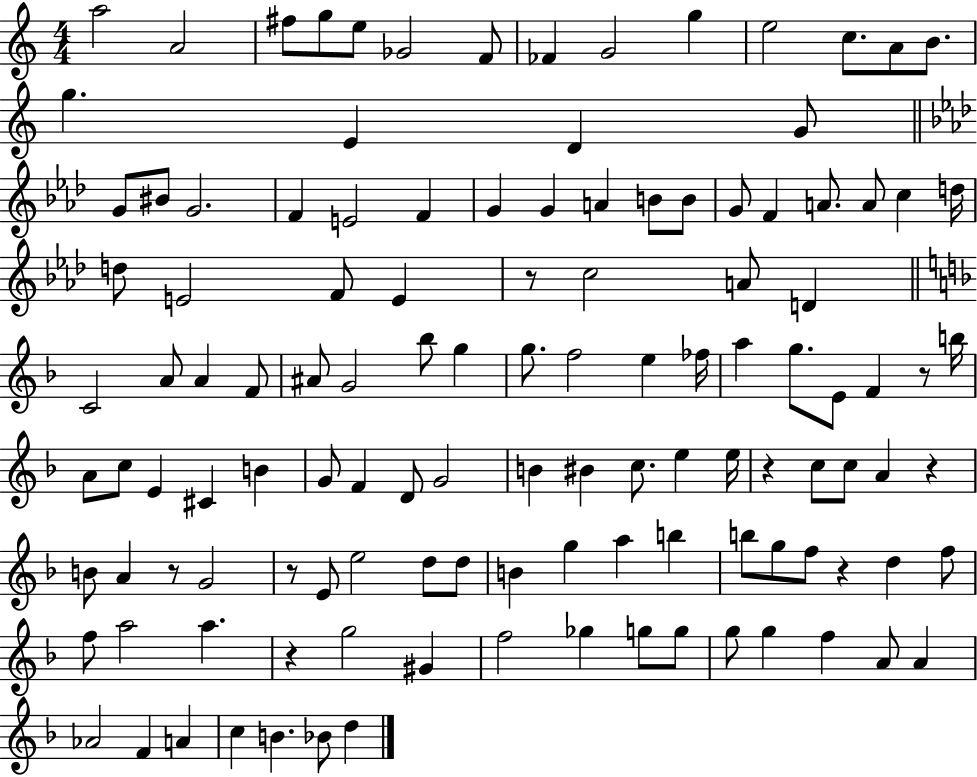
X:1
T:
M:4/4
L:1/8
K:C
a4 A4 | ^f g e _G4 =F | _F2 G4 g2 | e4 c3/2 A B3/2 |
g3 E2 D2 G ||
K:Fm
G ^B G6 | F2 =E4 F2 | G2 G2 =A2 =B =B | G F2 =A3/2 =A c2 =d/2 |
=d =E4 F =E2 | z c4 =A =D2 ||
K:Dm
C4 A A2 F | ^A G4 b g2 | g3/2 f4 e2 _f/2 | a2 g3/2 E F2 z =b/2 |
A c E2 ^C2 =B2 | G F2 D G4 | =B2 ^B2 c3/2 e2 e/2 | z2 c c A2 z2 |
=B A2 z G4 | z E e4 d d | =B2 g2 a2 =b2 | =b g f z2 d2 f |
f a4 a3 | z2 g4 ^G2 | f4 _g2 =g =g | g g2 f2 A A2 |
_A4 F2 =A2 | c2 =B3 _B d2 |]